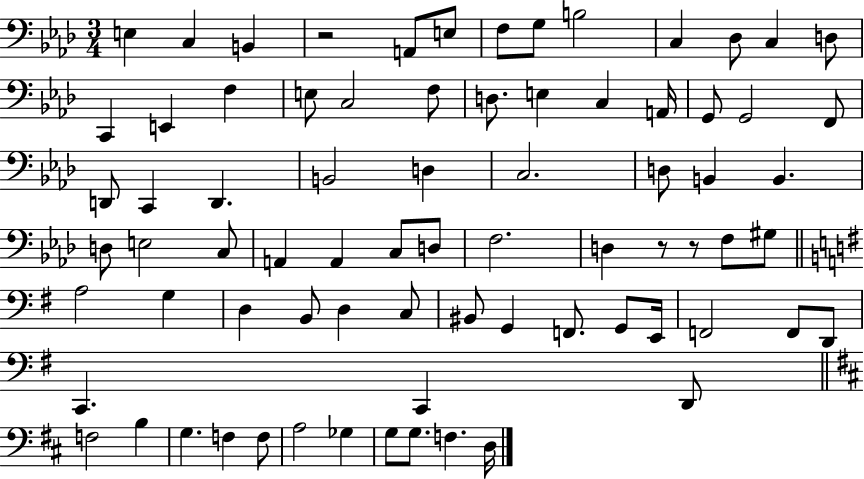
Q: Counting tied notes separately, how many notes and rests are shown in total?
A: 76